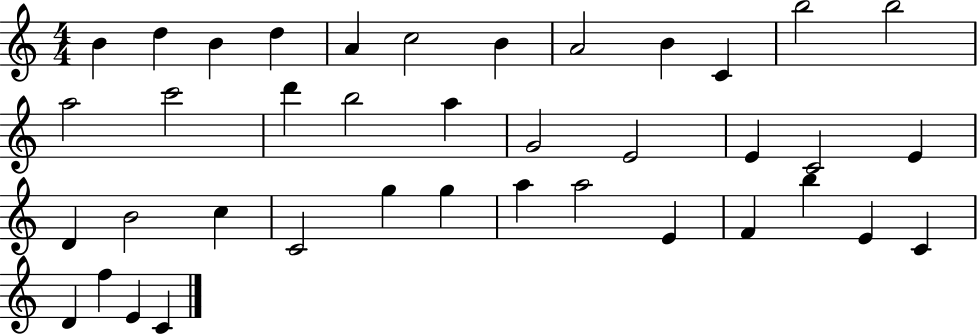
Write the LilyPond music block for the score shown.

{
  \clef treble
  \numericTimeSignature
  \time 4/4
  \key c \major
  b'4 d''4 b'4 d''4 | a'4 c''2 b'4 | a'2 b'4 c'4 | b''2 b''2 | \break a''2 c'''2 | d'''4 b''2 a''4 | g'2 e'2 | e'4 c'2 e'4 | \break d'4 b'2 c''4 | c'2 g''4 g''4 | a''4 a''2 e'4 | f'4 b''4 e'4 c'4 | \break d'4 f''4 e'4 c'4 | \bar "|."
}